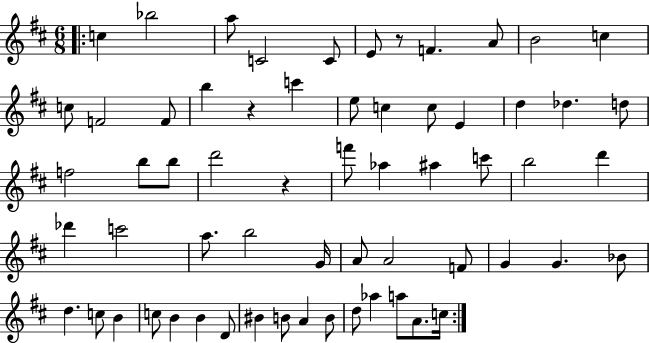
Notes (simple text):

C5/q Bb5/h A5/e C4/h C4/e E4/e R/e F4/q. A4/e B4/h C5/q C5/e F4/h F4/e B5/q R/q C6/q E5/e C5/q C5/e E4/q D5/q Db5/q. D5/e F5/h B5/e B5/e D6/h R/q F6/e Ab5/q A#5/q C6/e B5/h D6/q Db6/q C6/h A5/e. B5/h G4/s A4/e A4/h F4/e G4/q G4/q. Bb4/e D5/q. C5/e B4/q C5/e B4/q B4/q D4/e B#4/q B4/e A4/q B4/e D5/e Ab5/q A5/e A4/e. C5/s